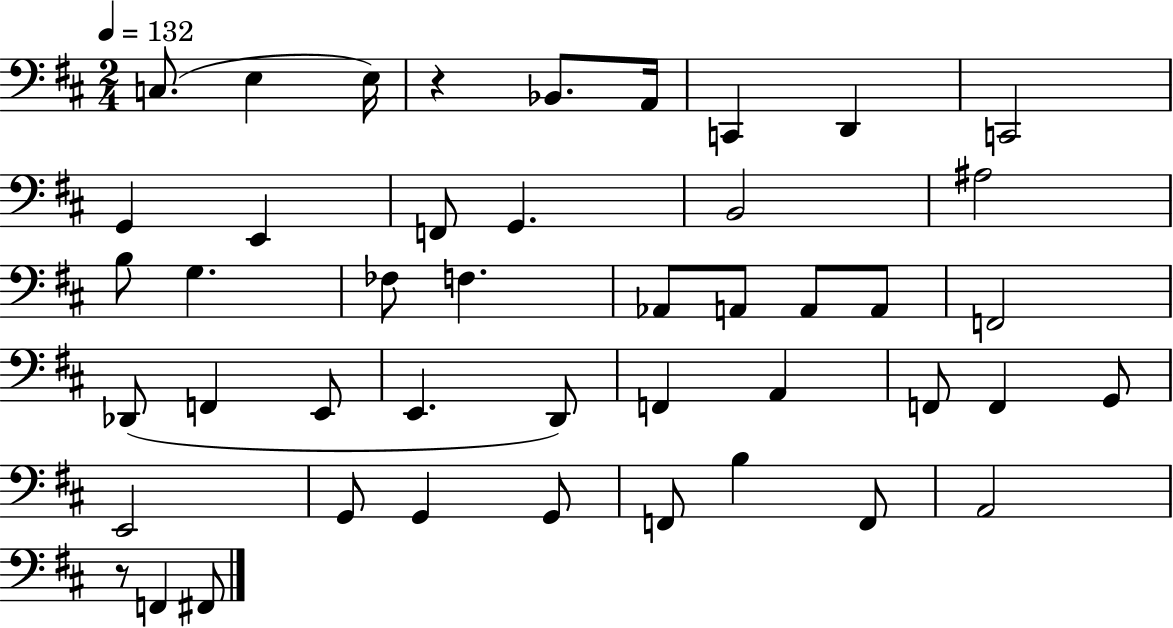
C3/e. E3/q E3/s R/q Bb2/e. A2/s C2/q D2/q C2/h G2/q E2/q F2/e G2/q. B2/h A#3/h B3/e G3/q. Fb3/e F3/q. Ab2/e A2/e A2/e A2/e F2/h Db2/e F2/q E2/e E2/q. D2/e F2/q A2/q F2/e F2/q G2/e E2/h G2/e G2/q G2/e F2/e B3/q F2/e A2/h R/e F2/q F#2/e